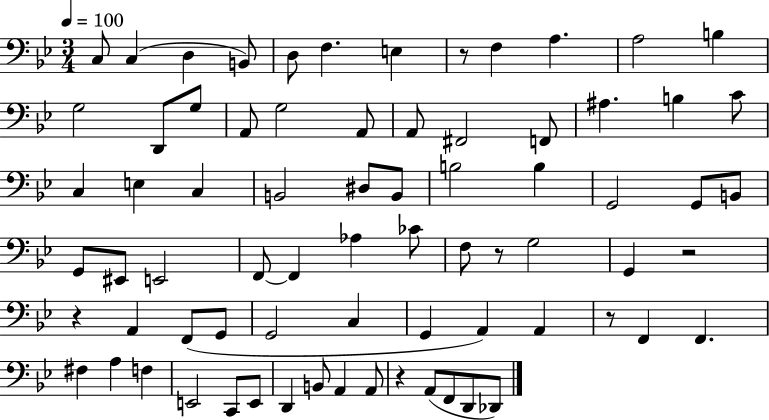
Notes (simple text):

C3/e C3/q D3/q B2/e D3/e F3/q. E3/q R/e F3/q A3/q. A3/h B3/q G3/h D2/e G3/e A2/e G3/h A2/e A2/e F#2/h F2/e A#3/q. B3/q C4/e C3/q E3/q C3/q B2/h D#3/e B2/e B3/h B3/q G2/h G2/e B2/e G2/e E#2/e E2/h F2/e F2/q Ab3/q Cb4/e F3/e R/e G3/h G2/q R/h R/q A2/q F2/e G2/e G2/h C3/q G2/q A2/q A2/q R/e F2/q F2/q. F#3/q A3/q F3/q E2/h C2/e E2/e D2/q B2/e A2/q A2/e R/q A2/e F2/e D2/e Db2/e